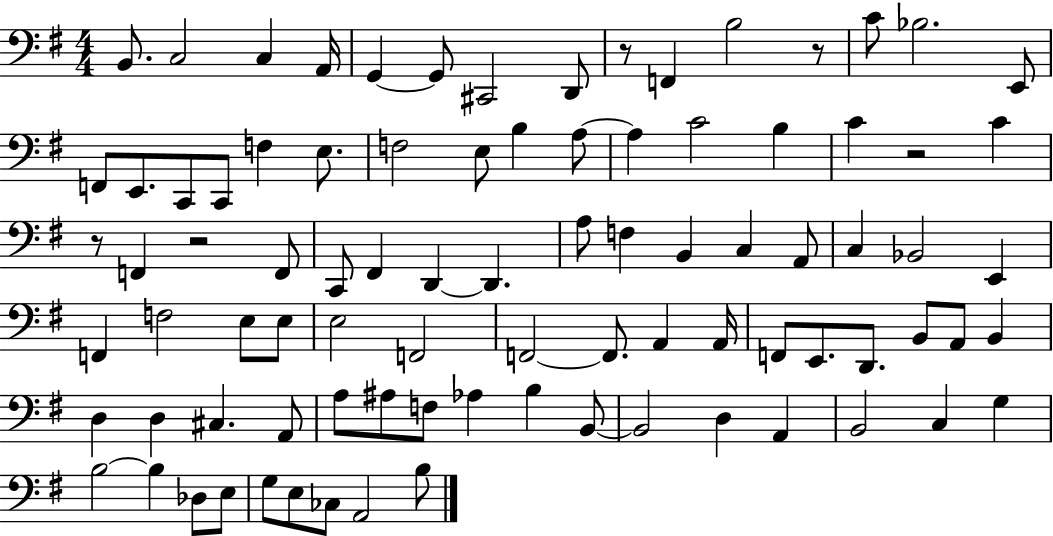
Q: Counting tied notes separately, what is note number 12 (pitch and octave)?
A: Bb3